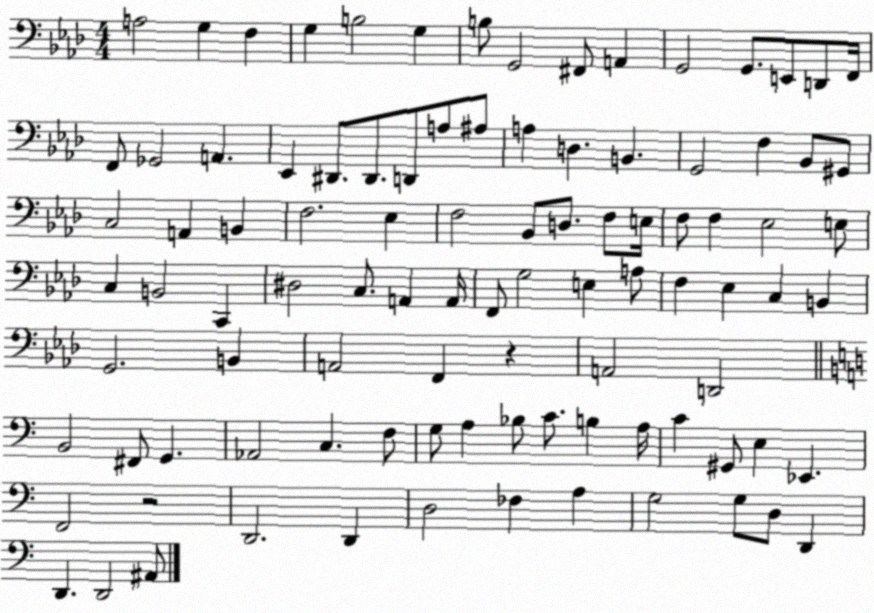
X:1
T:
M:4/4
L:1/8
K:Ab clef=bass
=A,4 G,2 F,2 | G,2 =B,4 G,2 | =B, G,,4 ^F,, =A,,2 | G,,4 G,,3/2 =E,, =D,, F,,/2 |
F,, _G,,4 =A,,3 | E,,2 ^D,,3/2 ^D,,3/2 =D,, =A, ^A, | =A,2 =D,3 =B,,3 | G,,4 F,2 B,, ^G,, |
C,4 =A,,2 =B,,2 | F,6 E,2 | F,4 B,, =D,3/2 F, =E,/2 | F, F,2 E,4 =E, |
C,2 =B,,4 C,,2 | ^D,4 C,3/2 =A,,2 =A,,/2 | F,, G,4 =E,2 =A, | F,2 E,2 C,2 =B,,2 |
G,,6 =B,,2 | =A,,4 F,,2 z2 | =A,,4 =D,,4 ||
K:C clef=bass
B,,4 ^F,, G,,3 | _A,,4 C,3 F, | G, A,2 _B, C3/2 =B,2 A,/2 | C2 ^G,, E,2 _E,,3 |
F,,4 z4 | D,,6 D,,2 | D,4 _F,2 A,2 | G,4 G, D, D,,2 |
D,,3 D,,4 ^A,, |]